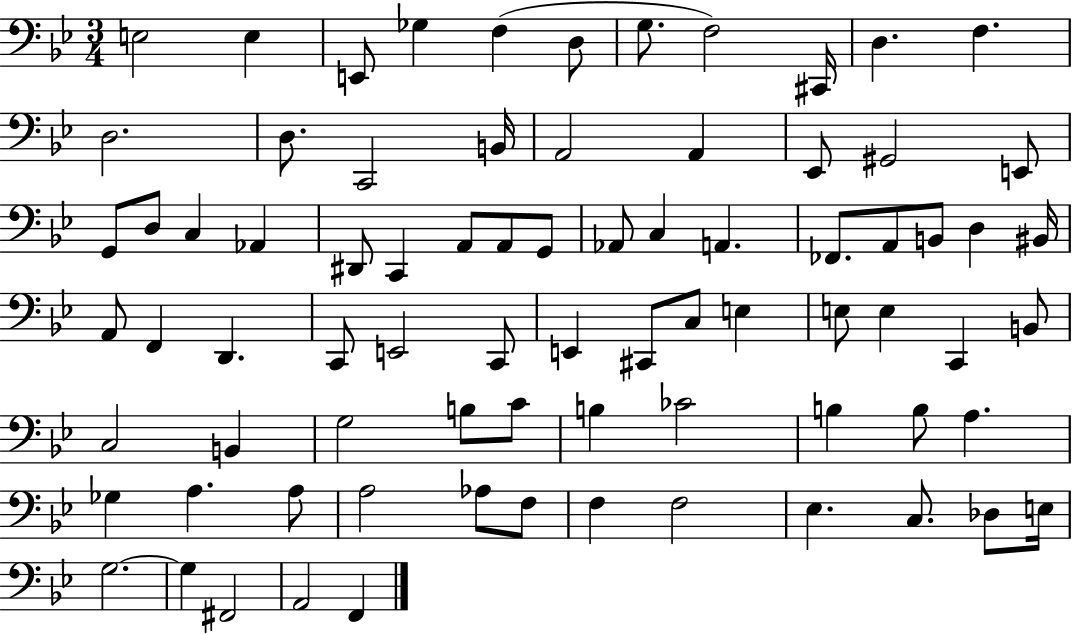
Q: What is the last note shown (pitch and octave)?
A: F2